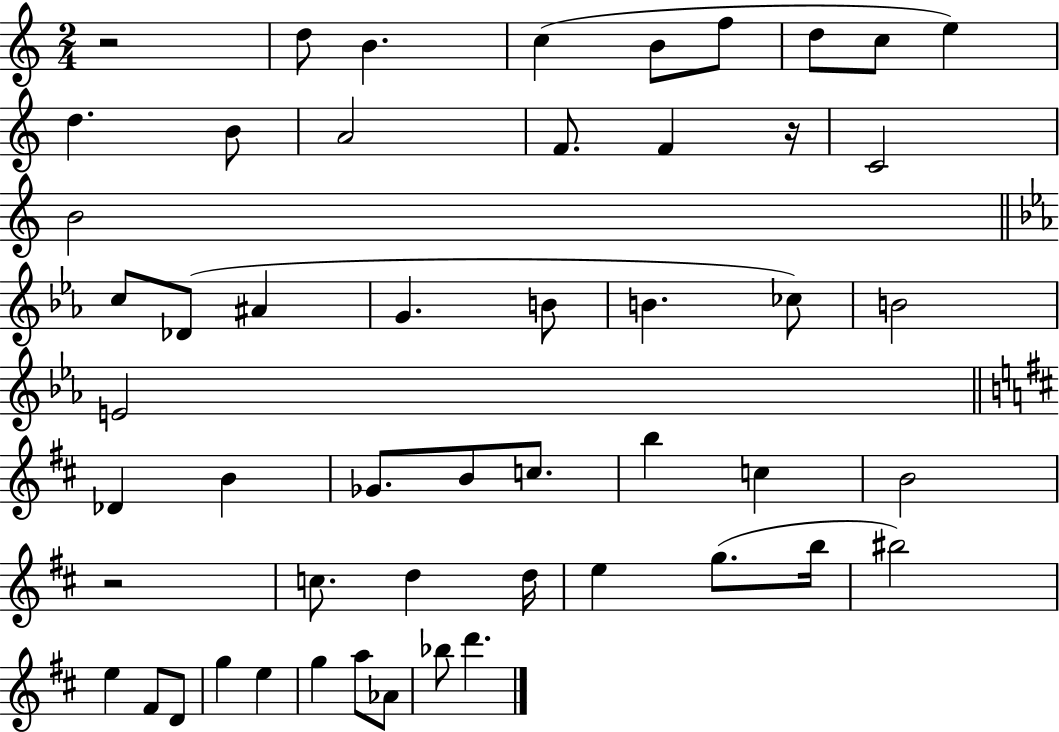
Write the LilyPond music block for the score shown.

{
  \clef treble
  \numericTimeSignature
  \time 2/4
  \key c \major
  r2 | d''8 b'4. | c''4( b'8 f''8 | d''8 c''8 e''4) | \break d''4. b'8 | a'2 | f'8. f'4 r16 | c'2 | \break b'2 | \bar "||" \break \key ees \major c''8 des'8( ais'4 | g'4. b'8 | b'4. ces''8) | b'2 | \break e'2 | \bar "||" \break \key d \major des'4 b'4 | ges'8. b'8 c''8. | b''4 c''4 | b'2 | \break r2 | c''8. d''4 d''16 | e''4 g''8.( b''16 | bis''2) | \break e''4 fis'8 d'8 | g''4 e''4 | g''4 a''8 aes'8 | bes''8 d'''4. | \break \bar "|."
}